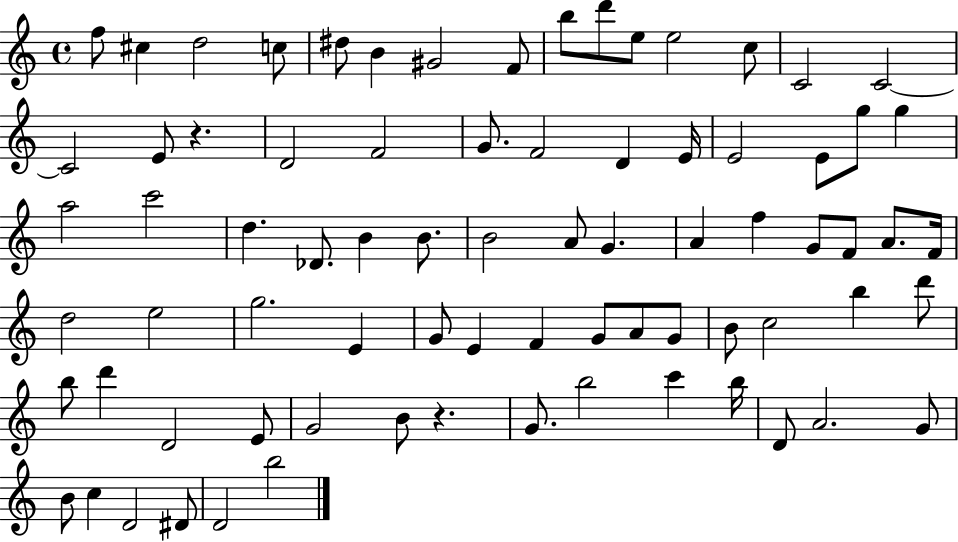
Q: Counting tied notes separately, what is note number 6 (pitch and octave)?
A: B4